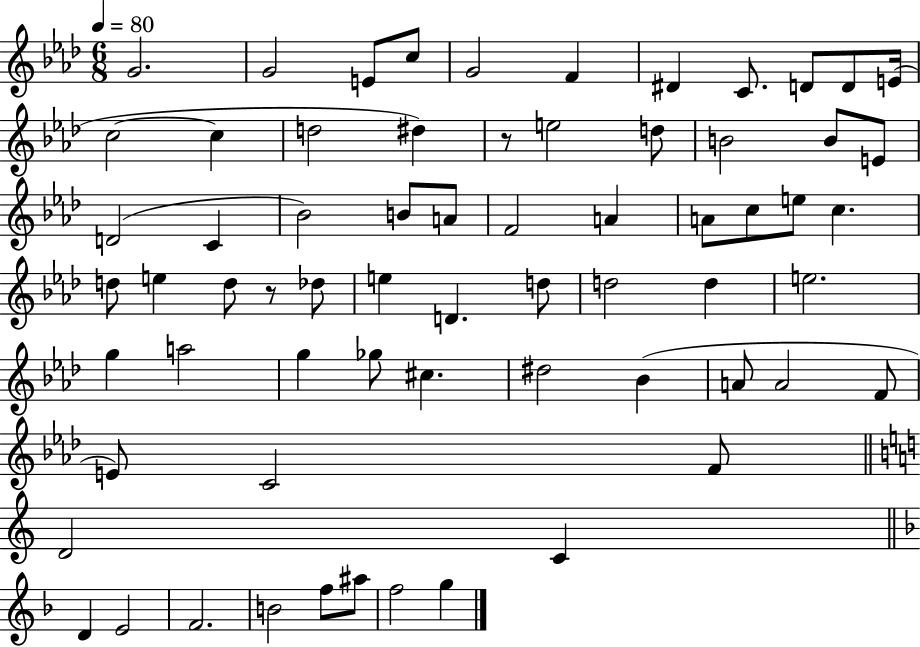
G4/h. G4/h E4/e C5/e G4/h F4/q D#4/q C4/e. D4/e D4/e E4/s C5/h C5/q D5/h D#5/q R/e E5/h D5/e B4/h B4/e E4/e D4/h C4/q Bb4/h B4/e A4/e F4/h A4/q A4/e C5/e E5/e C5/q. D5/e E5/q D5/e R/e Db5/e E5/q D4/q. D5/e D5/h D5/q E5/h. G5/q A5/h G5/q Gb5/e C#5/q. D#5/h Bb4/q A4/e A4/h F4/e E4/e C4/h F4/e D4/h C4/q D4/q E4/h F4/h. B4/h F5/e A#5/e F5/h G5/q